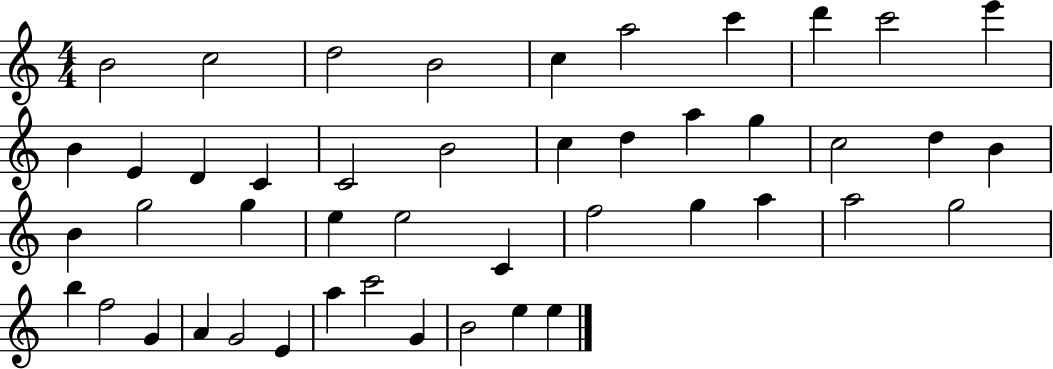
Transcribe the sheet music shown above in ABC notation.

X:1
T:
M:4/4
L:1/8
K:C
B4 c4 | d4 B4 | c2 a4 c'2 | d'2 c'4 e'2 |
B2 E2 D2 C2 | C4 B4 | c2 d2 a2 g2 | c4 d2 B2 |
B2 g4 g2 | e2 e4 C2 | f4 g2 a2 | a4 g4 |
b2 f4 G2 | A2 G4 E2 | a2 c'4 G2 | B4 e2 e2 |]